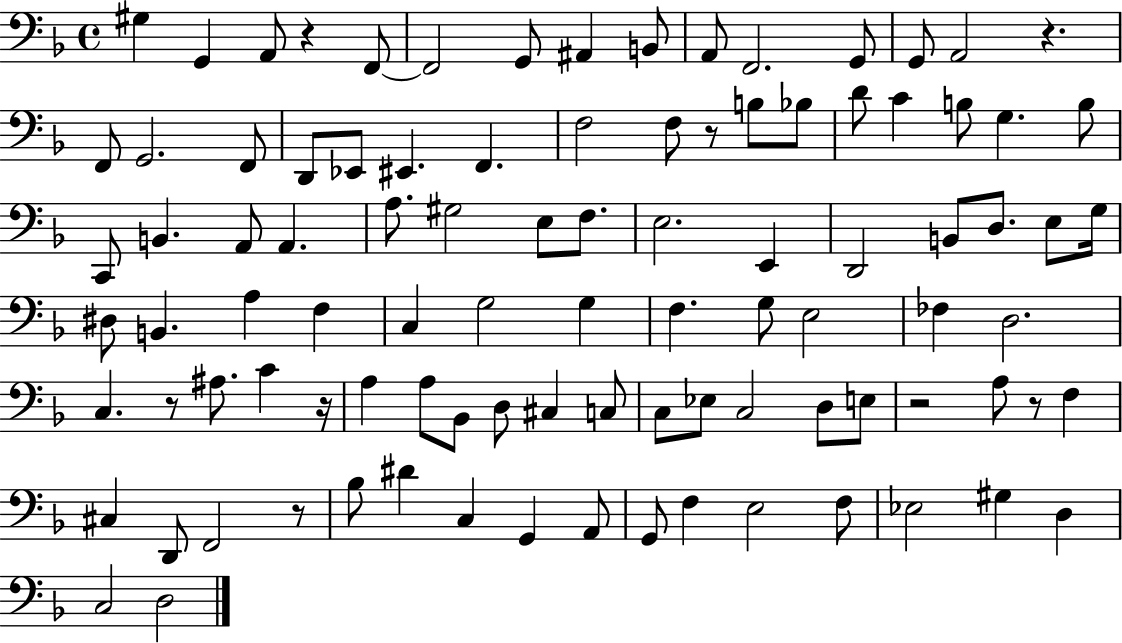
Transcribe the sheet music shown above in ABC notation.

X:1
T:
M:C
L:1/8
K:F clef=bass
^G,2 =G,,2 A,, z2 F,,- | F,,4 G,, ^A,,2 =B,, | A,, F,,6 G,, | G,, A,,4 z3 |
F,, G,,6 F,, | D,, _E,, ^E,,3 F,,3 | F,4 F, z =B, _B, | D C2 =B, G,3 =B, |
C,, =B,,3 A,, A,,3 | A,3/2 ^G,4 E, F,3/2 | E,6 E,,2 | D,,4 =B,, D,3/2 E, G,/2 |
^D, =B,,3 A,2 F,2 | C,2 G,4 G,2 | F,3 G, E,4 | _F,2 D,6 |
C,3 z ^A,3/2 C2 z/2 | A,2 A, B,, D, ^C,2 =C, | C, _E, C,4 D, =E, | z4 A, z F,2 |
^C,2 D,, F,,4 z | B, ^D2 C,2 G,,2 A,, | G,, F,2 E,4 F, | _E,4 ^G,2 D,2 |
C,4 D,4 |]